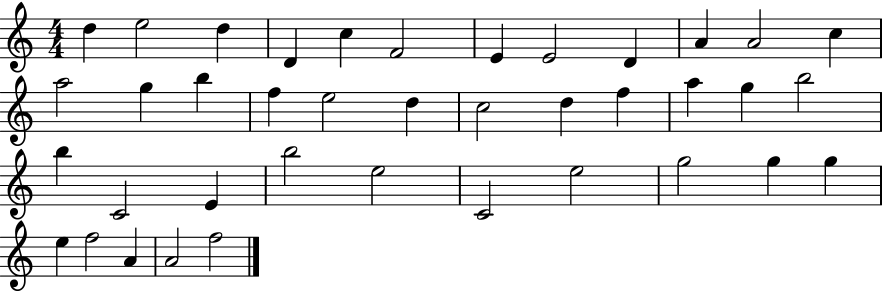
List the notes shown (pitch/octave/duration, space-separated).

D5/q E5/h D5/q D4/q C5/q F4/h E4/q E4/h D4/q A4/q A4/h C5/q A5/h G5/q B5/q F5/q E5/h D5/q C5/h D5/q F5/q A5/q G5/q B5/h B5/q C4/h E4/q B5/h E5/h C4/h E5/h G5/h G5/q G5/q E5/q F5/h A4/q A4/h F5/h